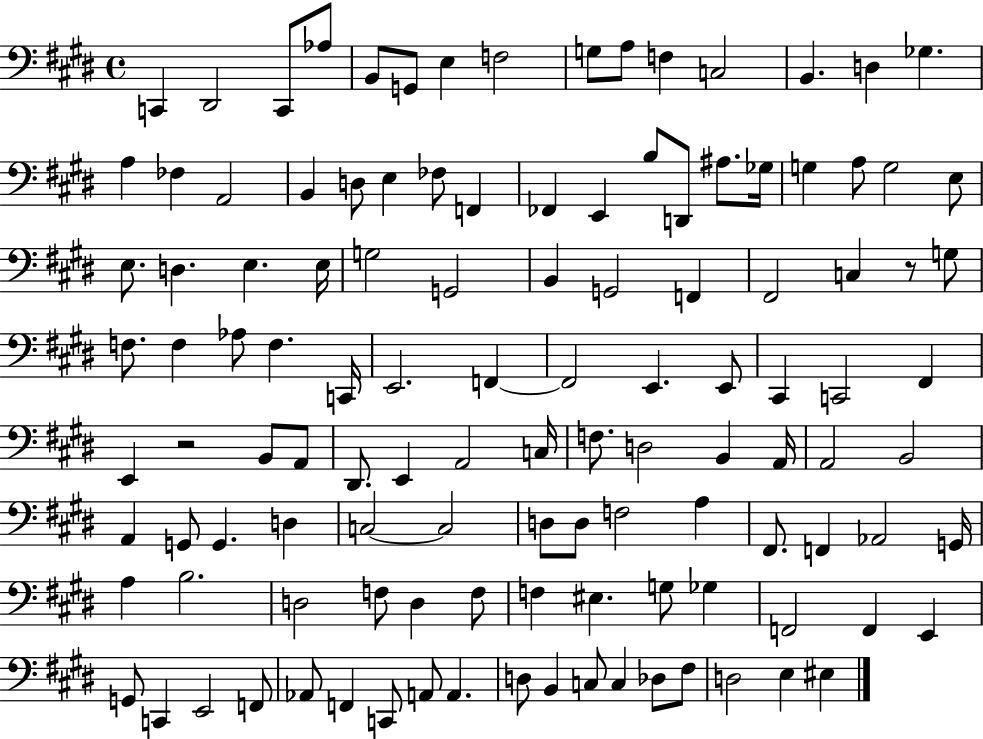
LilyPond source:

{
  \clef bass
  \time 4/4
  \defaultTimeSignature
  \key e \major
  c,4 dis,2 c,8 aes8 | b,8 g,8 e4 f2 | g8 a8 f4 c2 | b,4. d4 ges4. | \break a4 fes4 a,2 | b,4 d8 e4 fes8 f,4 | fes,4 e,4 b8 d,8 ais8. ges16 | g4 a8 g2 e8 | \break e8. d4. e4. e16 | g2 g,2 | b,4 g,2 f,4 | fis,2 c4 r8 g8 | \break f8. f4 aes8 f4. c,16 | e,2. f,4~ | f,2 e,4. e,8 | cis,4 c,2 fis,4 | \break e,4 r2 b,8 a,8 | dis,8. e,4 a,2 c16 | f8. d2 b,4 a,16 | a,2 b,2 | \break a,4 g,8 g,4. d4 | c2~ c2 | d8 d8 f2 a4 | fis,8. f,4 aes,2 g,16 | \break a4 b2. | d2 f8 d4 f8 | f4 eis4. g8 ges4 | f,2 f,4 e,4 | \break g,8 c,4 e,2 f,8 | aes,8 f,4 c,8 a,8 a,4. | d8 b,4 c8 c4 des8 fis8 | d2 e4 eis4 | \break \bar "|."
}